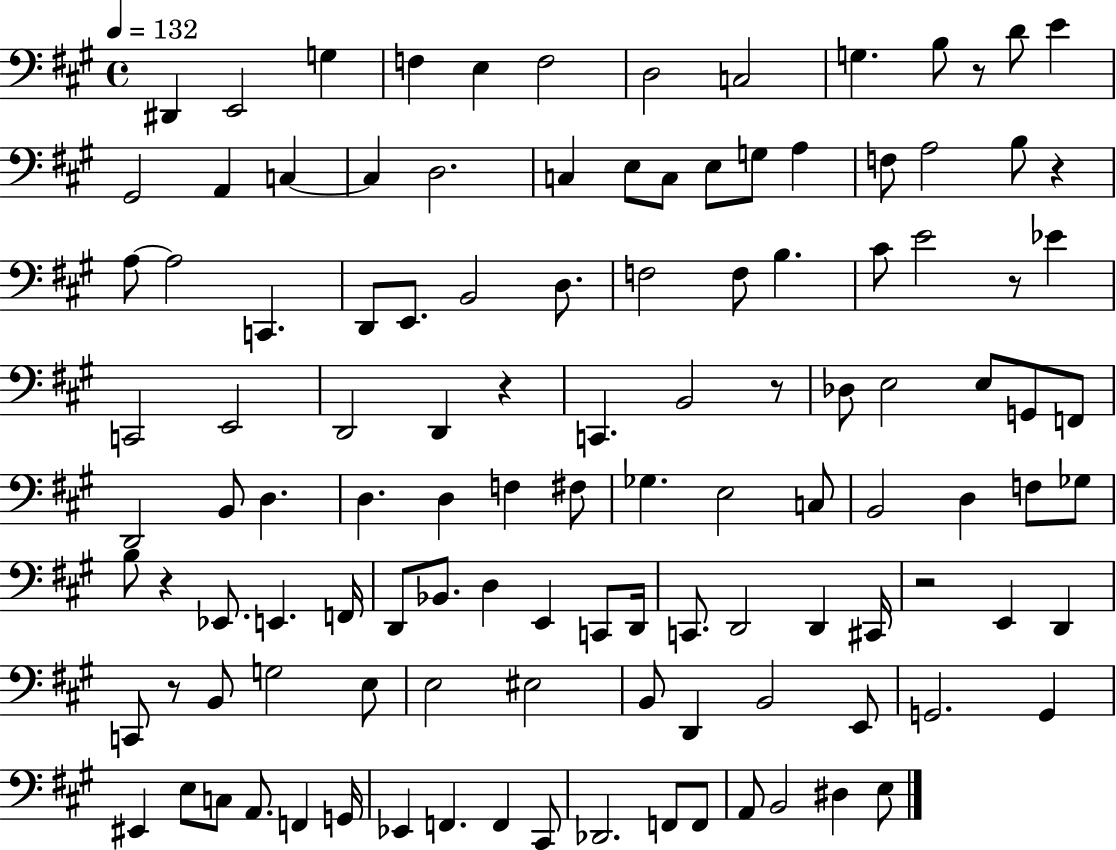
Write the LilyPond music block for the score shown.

{
  \clef bass
  \time 4/4
  \defaultTimeSignature
  \key a \major
  \tempo 4 = 132
  dis,4 e,2 g4 | f4 e4 f2 | d2 c2 | g4. b8 r8 d'8 e'4 | \break gis,2 a,4 c4~ | c4 d2. | c4 e8 c8 e8 g8 a4 | f8 a2 b8 r4 | \break a8~ a2 c,4. | d,8 e,8. b,2 d8. | f2 f8 b4. | cis'8 e'2 r8 ees'4 | \break c,2 e,2 | d,2 d,4 r4 | c,4. b,2 r8 | des8 e2 e8 g,8 f,8 | \break d,2 b,8 d4. | d4. d4 f4 fis8 | ges4. e2 c8 | b,2 d4 f8 ges8 | \break b8 r4 ees,8. e,4. f,16 | d,8 bes,8. d4 e,4 c,8 d,16 | c,8. d,2 d,4 cis,16 | r2 e,4 d,4 | \break c,8 r8 b,8 g2 e8 | e2 eis2 | b,8 d,4 b,2 e,8 | g,2. g,4 | \break eis,4 e8 c8 a,8. f,4 g,16 | ees,4 f,4. f,4 cis,8 | des,2. f,8 f,8 | a,8 b,2 dis4 e8 | \break \bar "|."
}